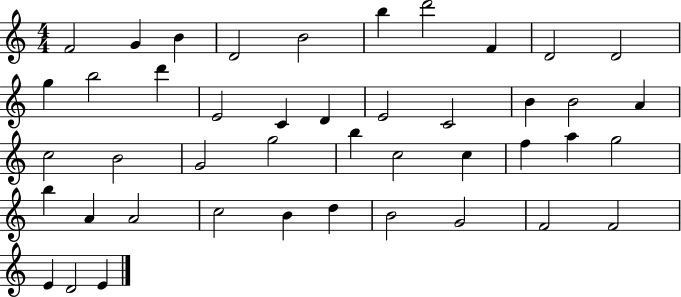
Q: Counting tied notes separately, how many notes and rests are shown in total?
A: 44